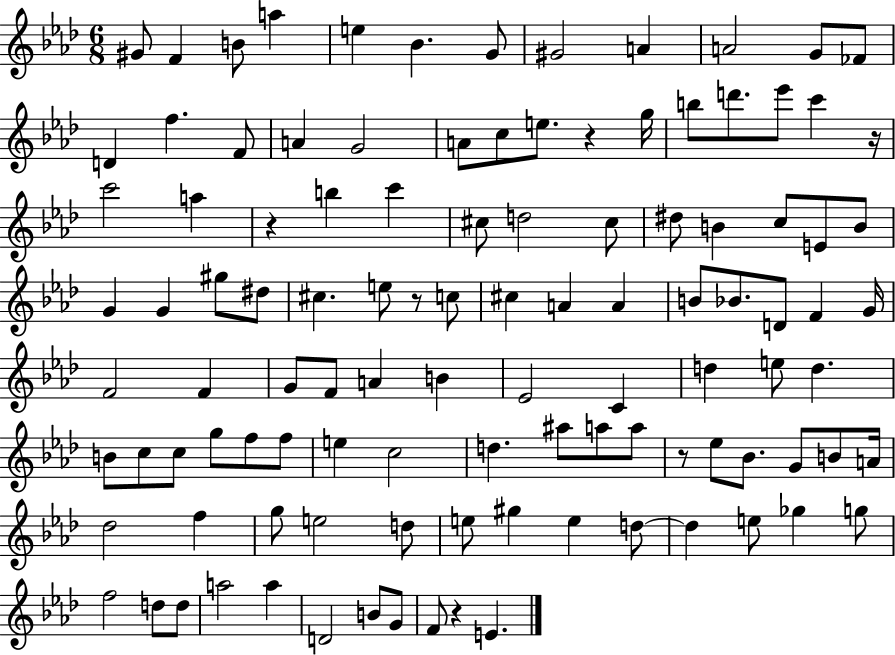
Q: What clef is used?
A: treble